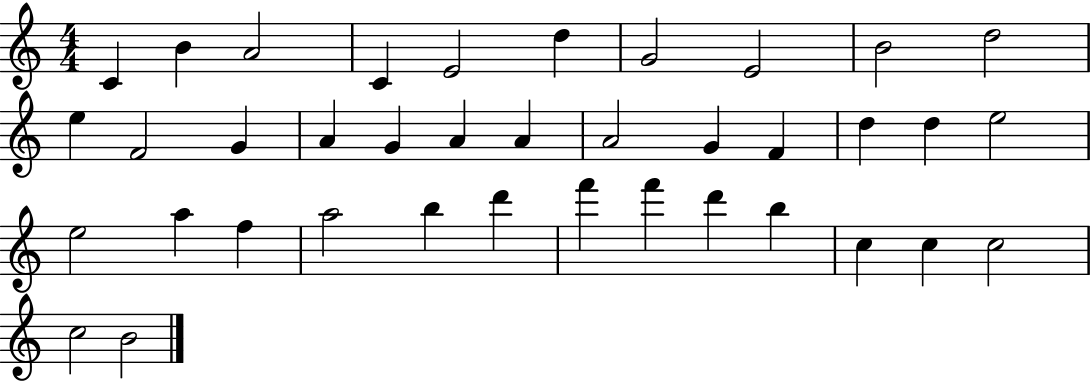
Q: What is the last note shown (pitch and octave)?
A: B4